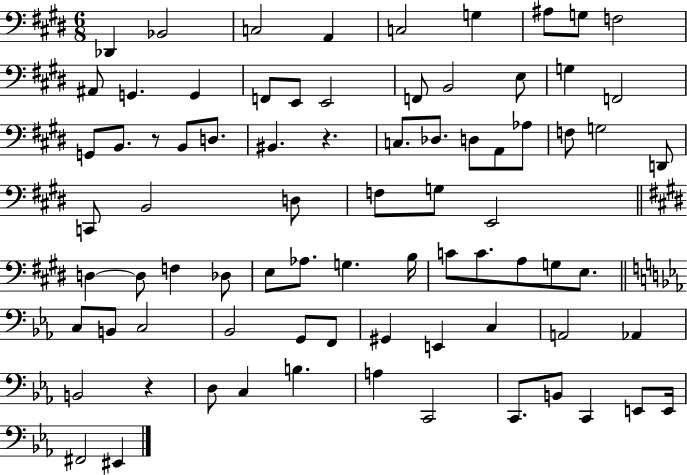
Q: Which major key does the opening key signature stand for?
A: E major